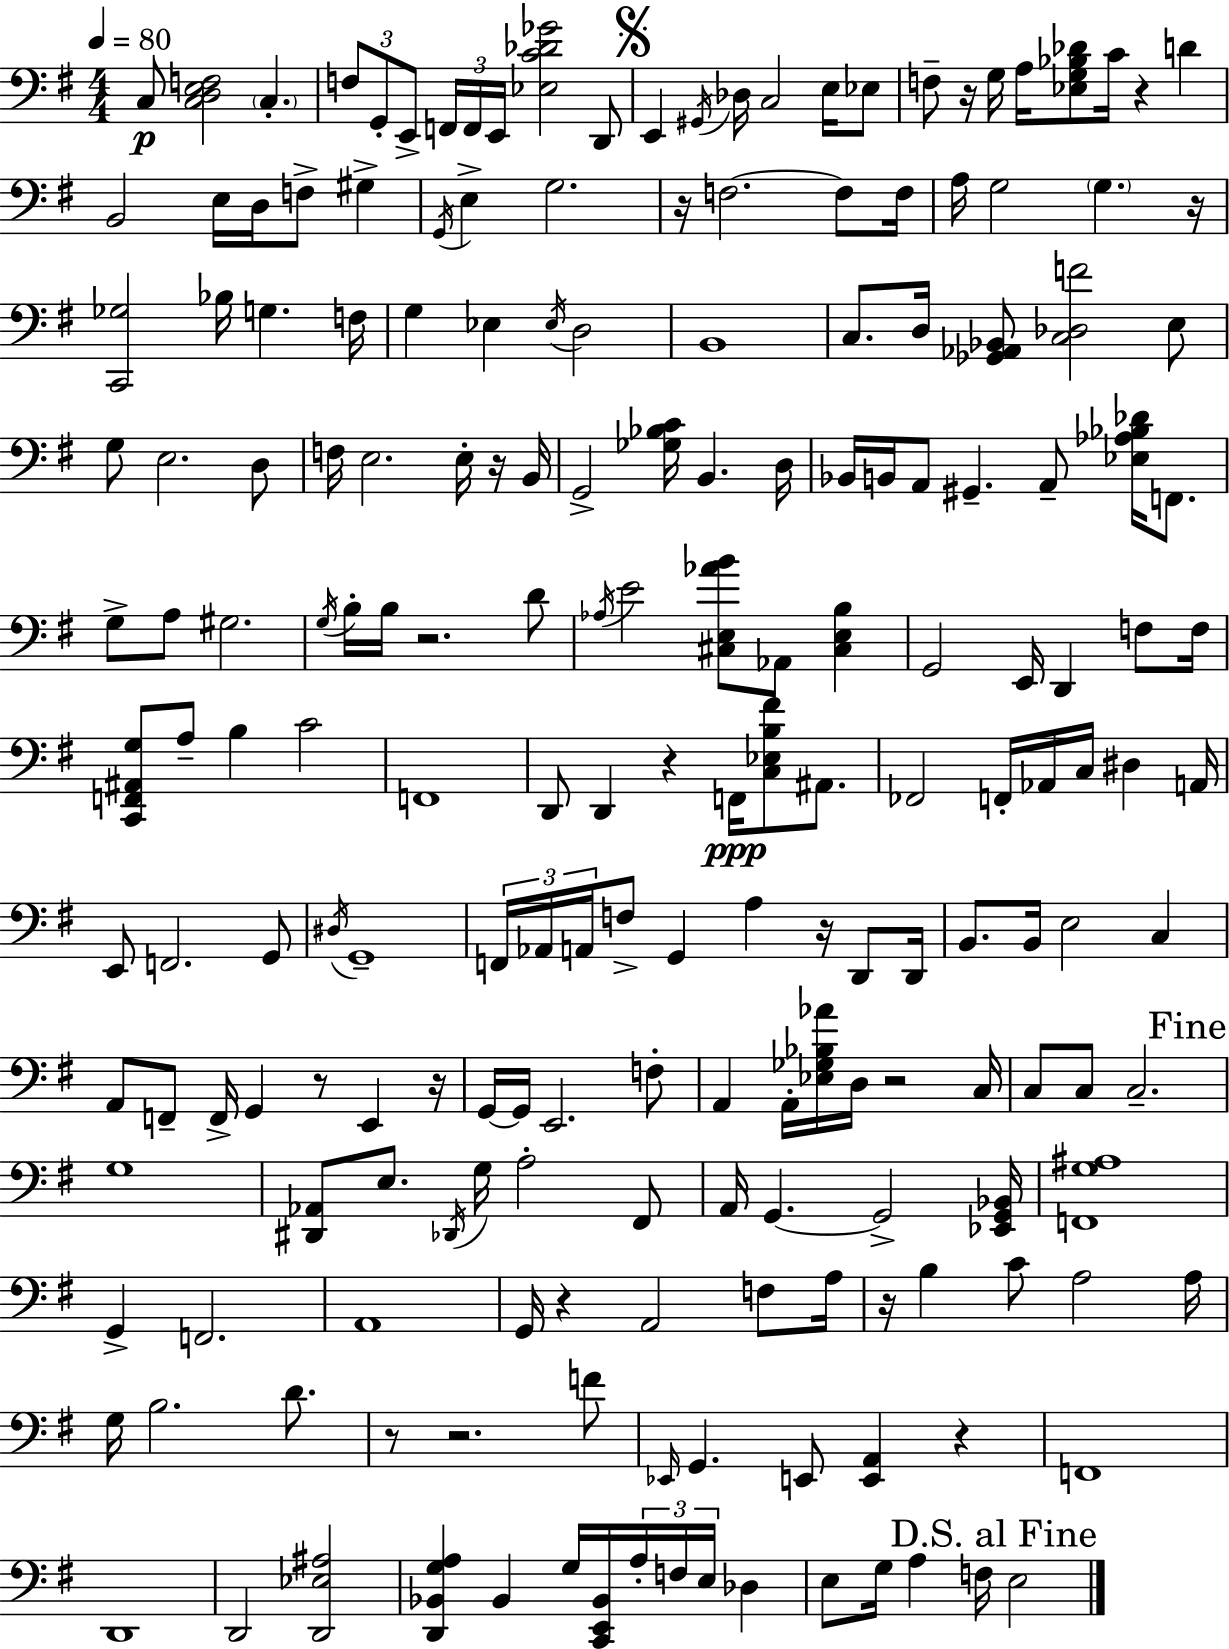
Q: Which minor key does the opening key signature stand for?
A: E minor